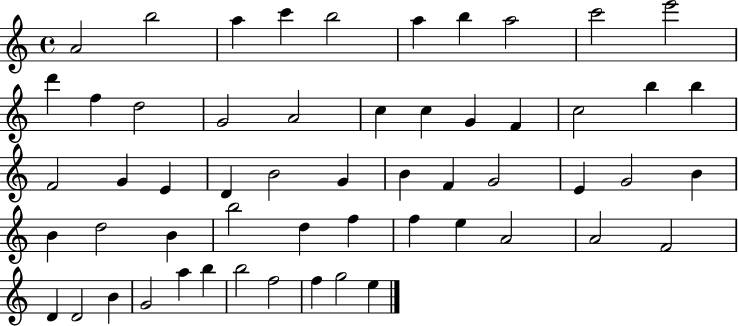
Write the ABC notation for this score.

X:1
T:
M:C
L:1/8
K:C
A4 b4 | a2 c'2 b4 | a2 b2 a4 | c'4 e'4 |
d'2 f2 d4 | G4 A4 | c2 c2 G2 F2 | c4 b2 b2 |
F4 G2 E2 | D2 B4 G2 | B2 F2 G4 | E2 G4 B2 |
B2 d4 B2 | b4 d2 f2 | f2 e2 A4 | A4 F4 |
D2 D4 B2 | G4 a2 b2 | b4 f4 | f2 g4 e2 |]